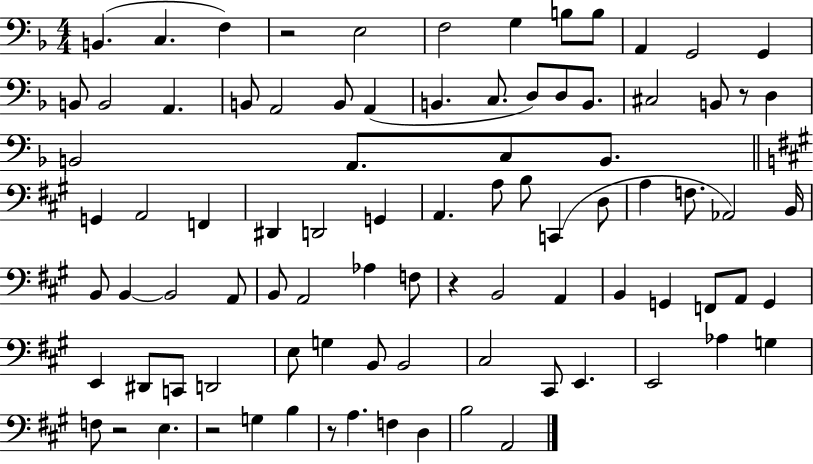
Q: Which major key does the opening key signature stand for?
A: F major